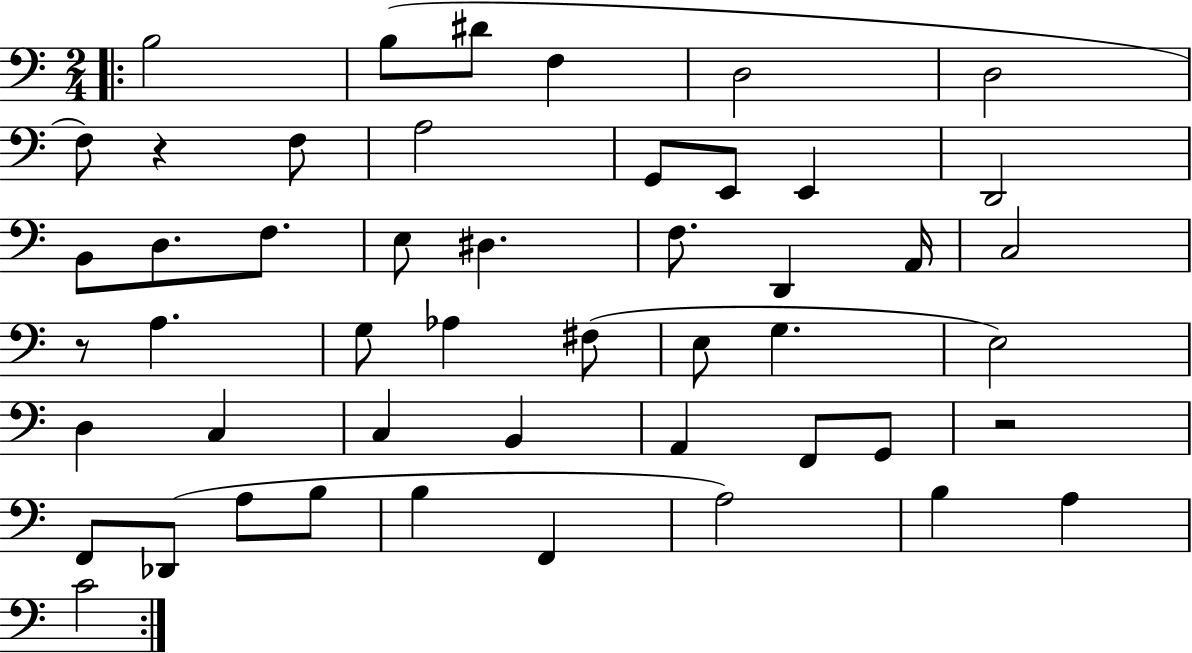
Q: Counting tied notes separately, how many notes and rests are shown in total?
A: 49